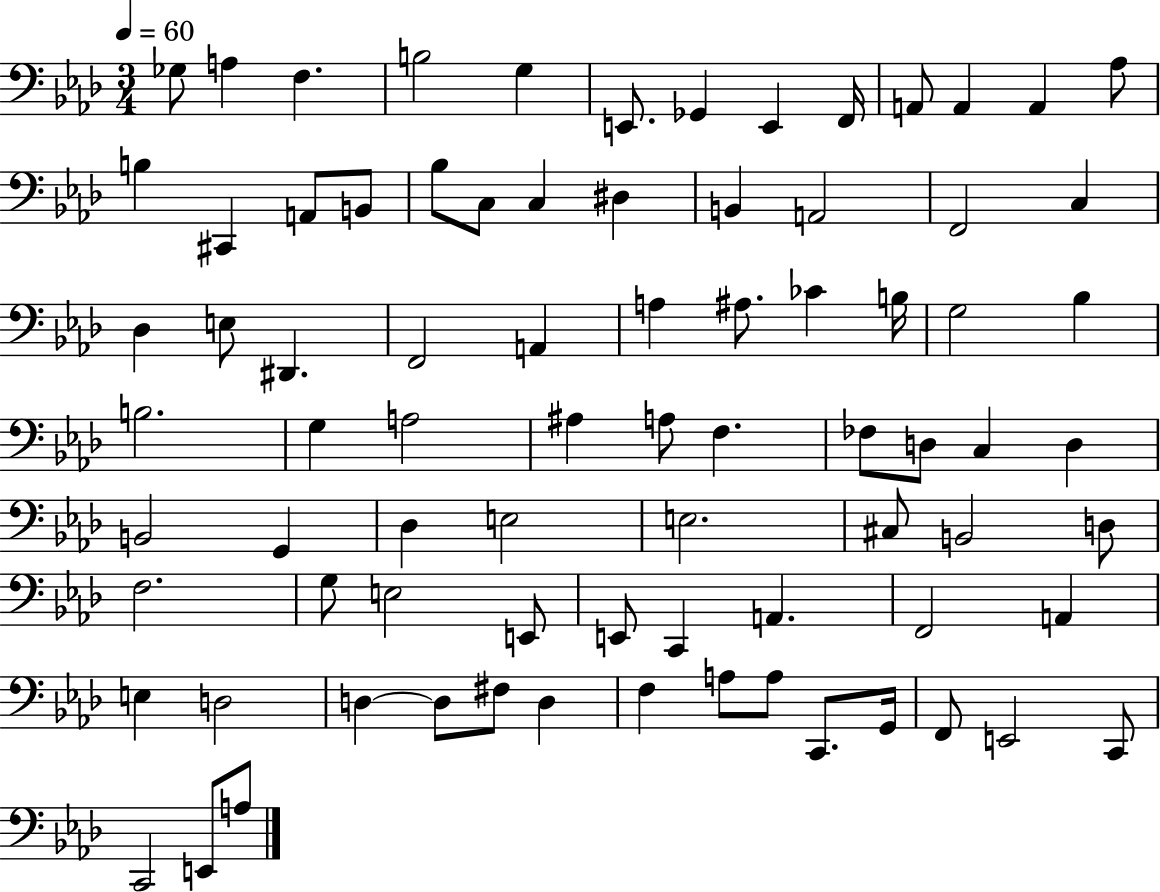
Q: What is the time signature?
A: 3/4